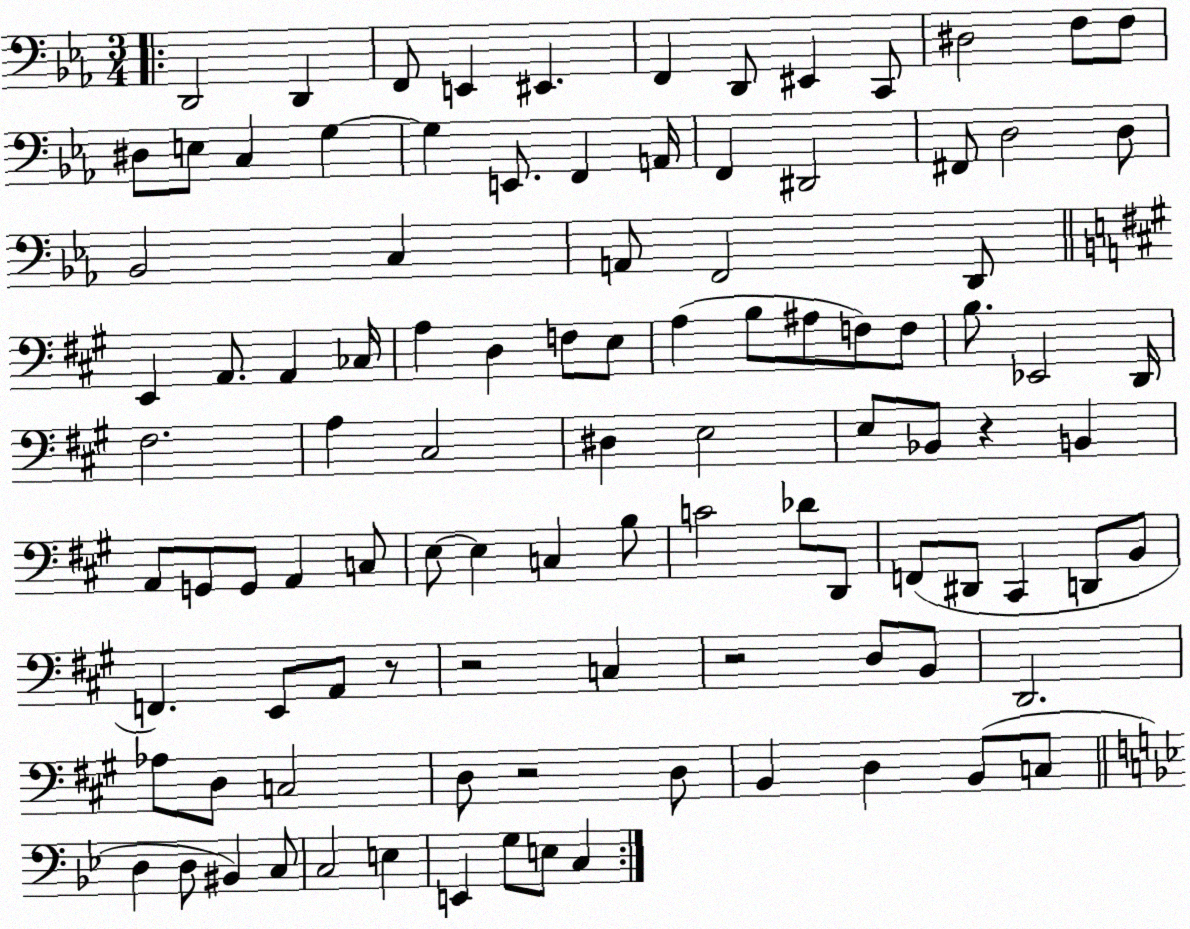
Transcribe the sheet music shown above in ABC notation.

X:1
T:
M:3/4
L:1/8
K:Eb clef=bass
|: D,,4 D,,2 | F,, =E,,2 ^E,,3 | F,,2 D,, ^E,,2 C,, | ^D,4 F, F, |
^D, =E, C,2 G,2- | G,2 =E,,3/2 F,,2 =A,,/2 | F,,2 ^D,,4 | ^F,, D,4 D, |
B,,4 C,2 | =A,, F,,4 D,, ||
K:A clef=bass
E,,2 A,,3/2 A,,2 _C,/2 | A,2 D,2 =F, E, | (A,2 B, ^A, =F,) =F, | B,3/2 _E,,4 D,,/2 |
F,6 | A,2 C,4 | ^D,2 E,4 | E, _B,, z2 =B,,2 |
A,, =G,, =G,, A,,2 =C, | E,- E,2 =C,2 B, | =C4 _D =D,, | (=F,, ^D,, C,,2 =D,, B,, |
=F,,3) E,, A,, z | z4 =C,2 | z4 D, B,, | D,,6 |
_A, D, =C,4 | D, z4 D, | B,,2 D,2 (B,, =C, ||
K:Bb clef=bass
D,2 D, ^B,,2) C, | C,4 =E,2 | =E,,2 G, =E, C,2 :|